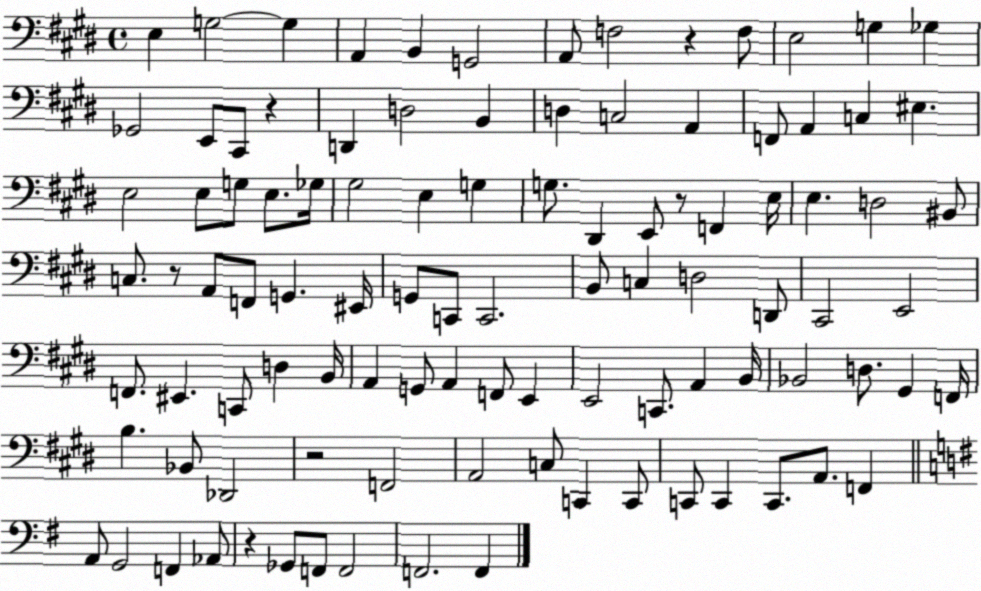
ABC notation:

X:1
T:
M:C
L:1/8
K:E clef=bass
E,2 =G,4- =G,2 | A,,2 B,,2 =G,,4 | A,, =F,4 z2 =F, | E,4 =G,2 _G,2 |
_G,,4 E,, C,, z2 | =D,,2 =D,4 B,,2 | =D,2 =C,4 A,,2 | =F,, A,,2 =C,2 ^E,3 |
E,4 E, =G, E,3/2 _G,/2 | G,4 E,2 =G,2 | =G,3/2 D,,2 E,, z =F,,2 E,/2 | E,3 =D,4 ^B,, |
=C,3/2 z A,, =F,, =G,,3 ^E,,/2 | =G,, =C,, =C,,6 | B,, =C,2 =D,4 =D,, | C,,4 E,,4 |
=F,,3/2 ^E,,3 =C,, =D,2 B,,/2 | A,,2 =G,, A,,2 =F,, E,,2 | E,,4 =C,,3/2 A,,2 B,,/2 | _B,,4 =D,3/2 G,,2 =F,,/2 |
B,3 _B,, _D,,4 | z4 =F,,4 | A,,4 =C, =C,,2 =C,, | =C,, =C,,2 =C,,3/2 A,,3/2 =F,,2 ||
K:G clef=bass
A,, G,,4 =F,,2 _A,, | z2 _G,, =F,, =F,,4 | =F,,6 =F,,2 |]